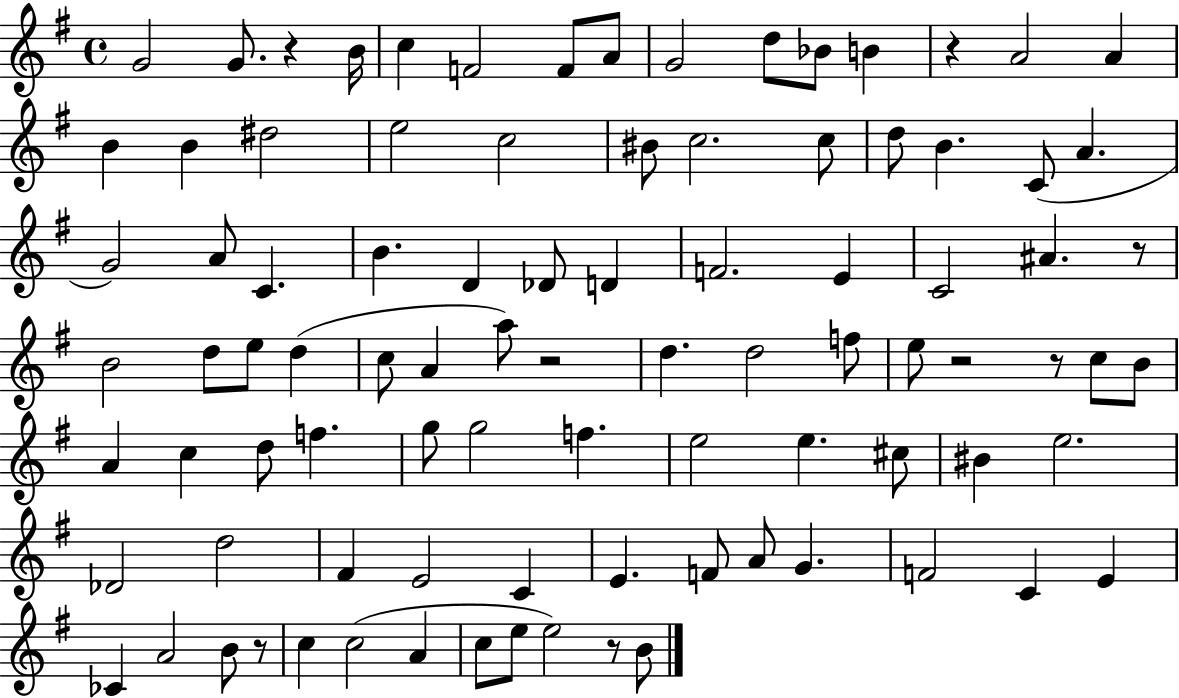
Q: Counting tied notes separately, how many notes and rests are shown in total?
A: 91